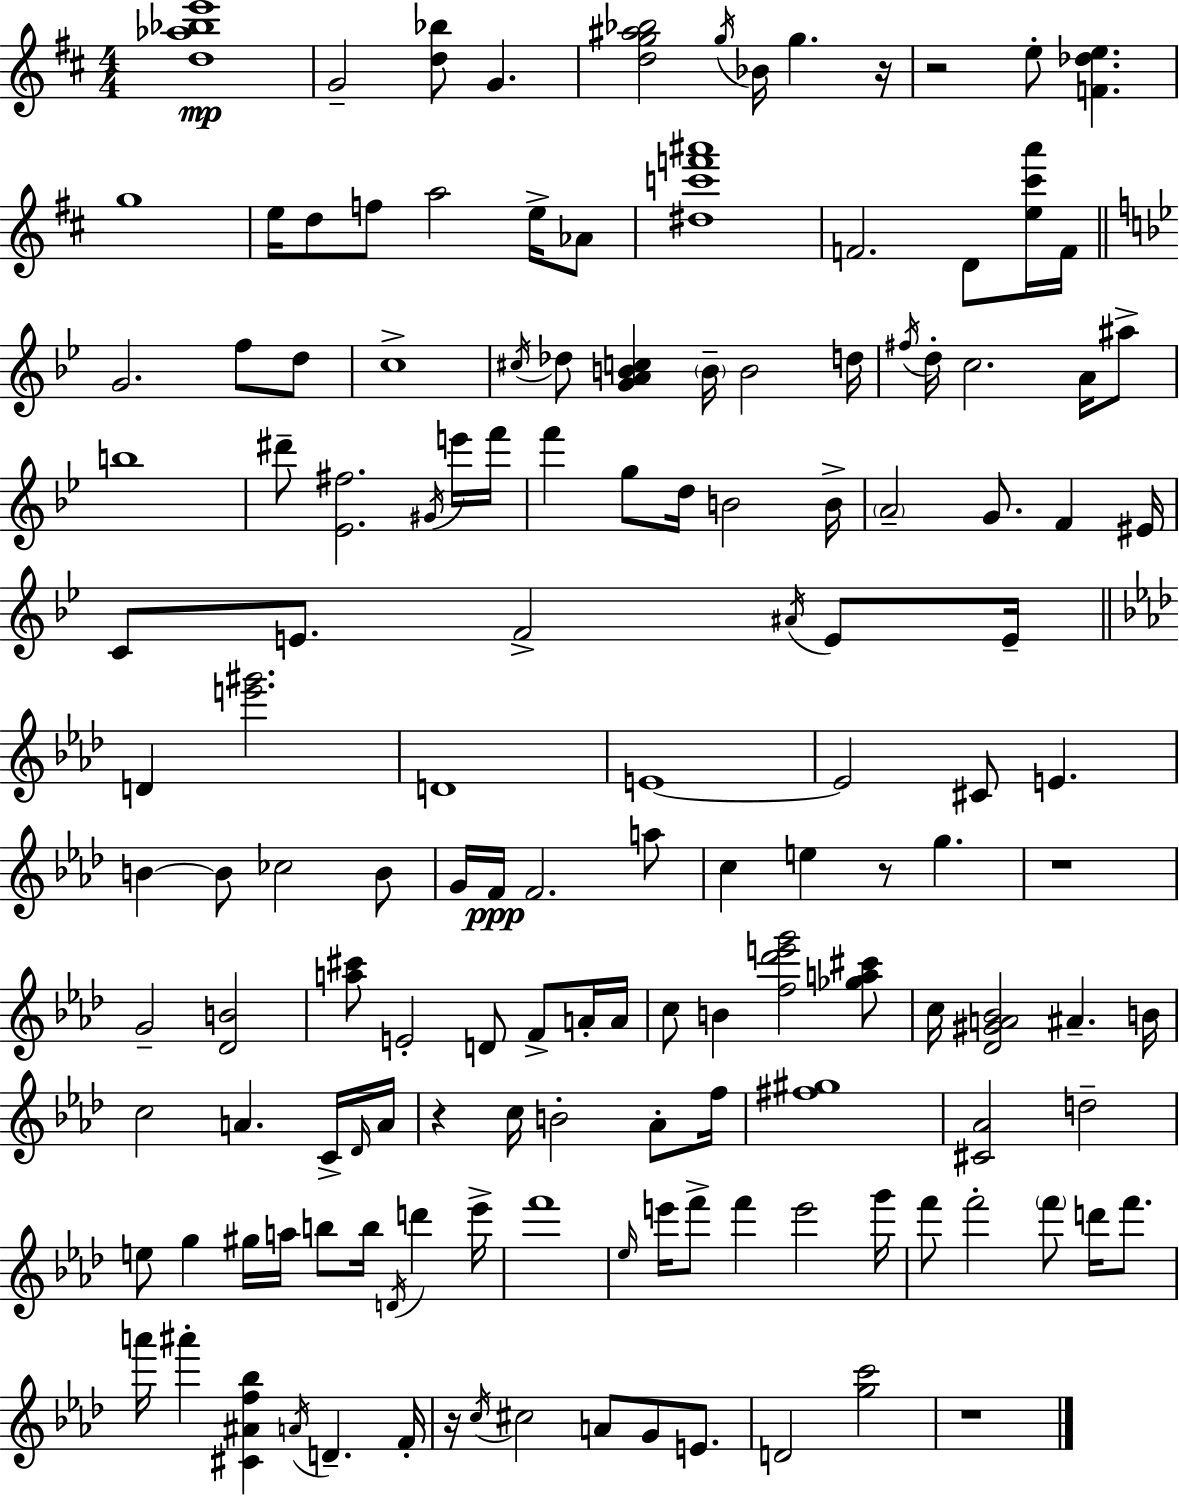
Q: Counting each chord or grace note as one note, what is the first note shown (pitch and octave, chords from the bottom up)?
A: [D5,Ab5,Bb5,E6]